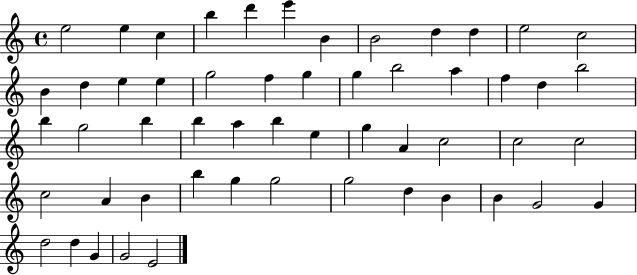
{
  \clef treble
  \time 4/4
  \defaultTimeSignature
  \key c \major
  e''2 e''4 c''4 | b''4 d'''4 e'''4 b'4 | b'2 d''4 d''4 | e''2 c''2 | \break b'4 d''4 e''4 e''4 | g''2 f''4 g''4 | g''4 b''2 a''4 | f''4 d''4 b''2 | \break b''4 g''2 b''4 | b''4 a''4 b''4 e''4 | g''4 a'4 c''2 | c''2 c''2 | \break c''2 a'4 b'4 | b''4 g''4 g''2 | g''2 d''4 b'4 | b'4 g'2 g'4 | \break d''2 d''4 g'4 | g'2 e'2 | \bar "|."
}